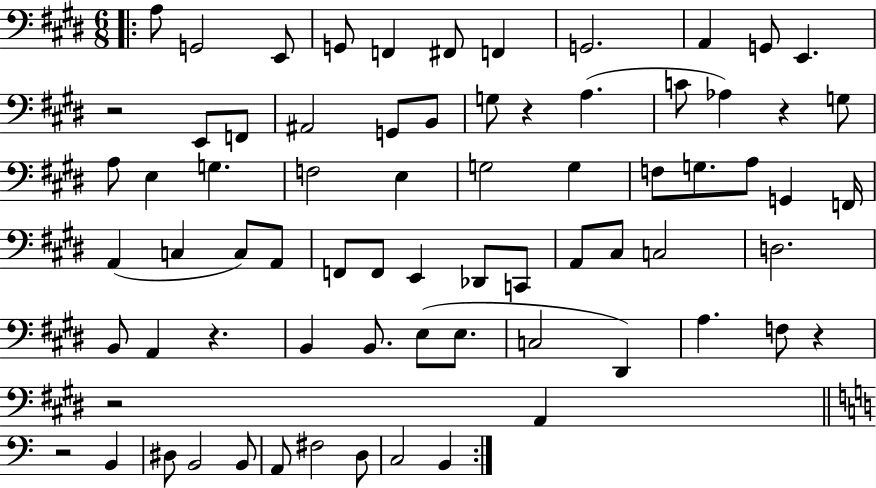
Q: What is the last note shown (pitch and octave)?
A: B2